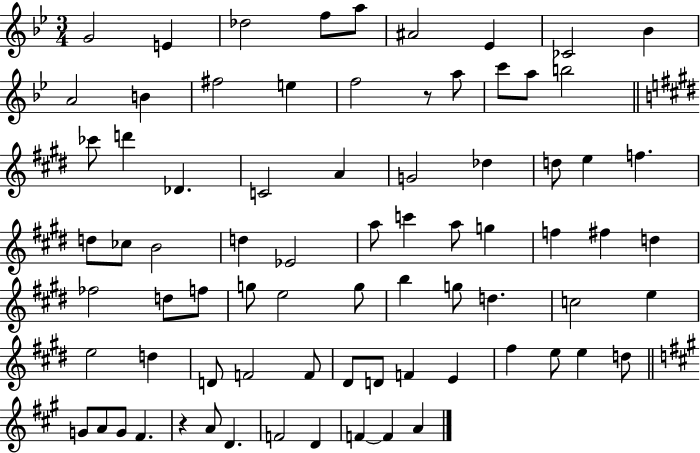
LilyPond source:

{
  \clef treble
  \numericTimeSignature
  \time 3/4
  \key bes \major
  g'2 e'4 | des''2 f''8 a''8 | ais'2 ees'4 | ces'2 bes'4 | \break a'2 b'4 | fis''2 e''4 | f''2 r8 a''8 | c'''8 a''8 b''2 | \break \bar "||" \break \key e \major ces'''8 d'''4 des'4. | c'2 a'4 | g'2 des''4 | d''8 e''4 f''4. | \break d''8 ces''8 b'2 | d''4 ees'2 | a''8 c'''4 a''8 g''4 | f''4 fis''4 d''4 | \break fes''2 d''8 f''8 | g''8 e''2 g''8 | b''4 g''8 d''4. | c''2 e''4 | \break e''2 d''4 | d'8 f'2 f'8 | dis'8 d'8 f'4 e'4 | fis''4 e''8 e''4 d''8 | \break \bar "||" \break \key a \major g'8 a'8 g'8 fis'4. | r4 a'8 d'4. | f'2 d'4 | f'4~ f'4 a'4 | \break \bar "|."
}